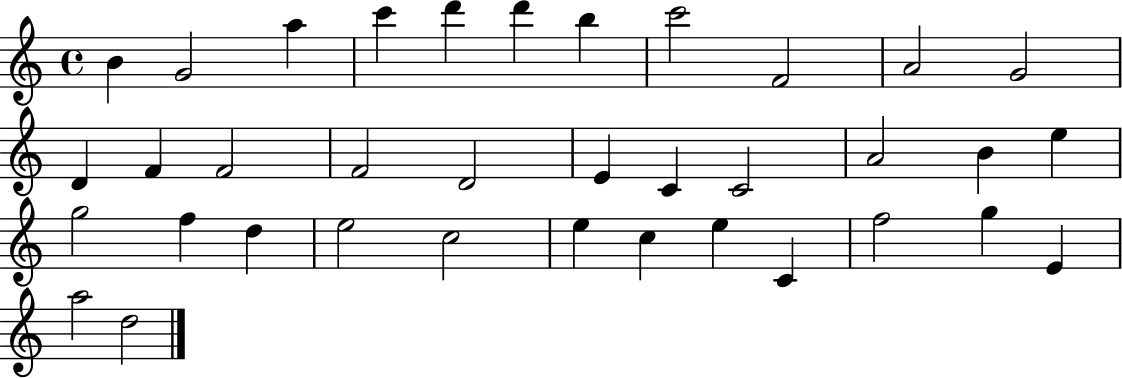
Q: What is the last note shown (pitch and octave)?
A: D5